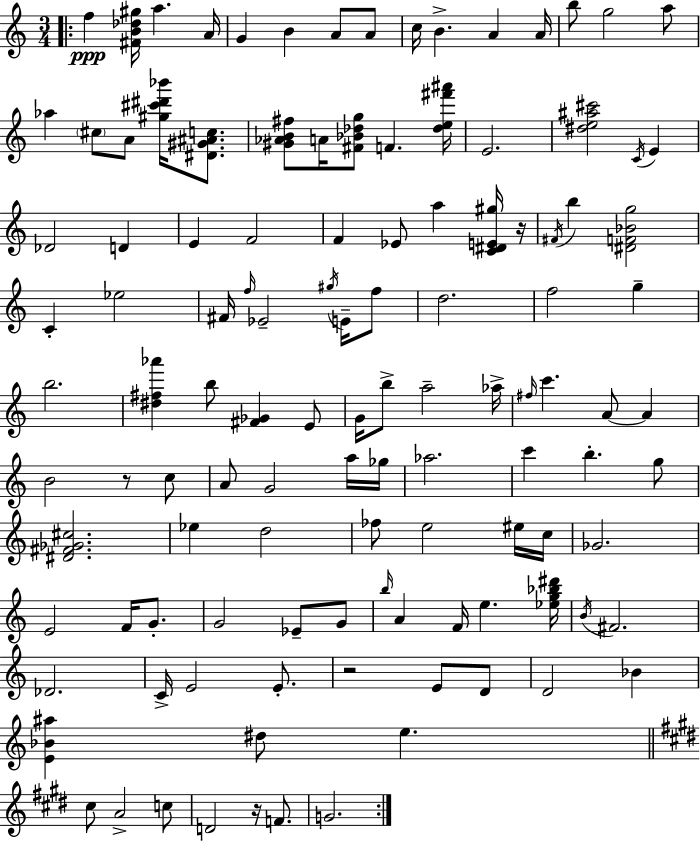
{
  \clef treble
  \numericTimeSignature
  \time 3/4
  \key c \major
  \repeat volta 2 { \bar ".|:" f''4\ppp <fis' b' des'' gis''>16 a''4. a'16 | g'4 b'4 a'8 a'8 | c''16 b'4.-> a'4 a'16 | b''8 g''2 a''8 | \break aes''4 \parenthesize cis''8 a'8 <gis'' cis''' dis''' bes'''>16 <dis' gis' ais' c''>8. | <gis' aes' b' fis''>8 a'16 <fis' bes' des'' g''>8 f'4. <des'' e'' fis''' ais'''>16 | e'2. | <dis'' e'' ais'' cis'''>2 \acciaccatura { c'16 } e'4 | \break des'2 d'4 | e'4 f'2 | f'4 ees'8 a''4 <c' dis' e' gis''>16 r16 | \acciaccatura { fis'16 } b''4 <dis' f' bes' g''>2 | \break c'4-. ees''2 | fis'16 \grace { f''16 } ees'2-- \acciaccatura { gis''16 } e'16-- f''8 | d''2. | f''2 g''4-- | \break b''2. | <dis'' fis'' aes'''>4 b''8 <fis' ges'>4 e'8 | g'16 b''8-> a''2-- aes''16-> | \grace { fis''16 } c'''4. a'8~ a'4 | \break b'2 r8 c''8 | a'8 g'2 a''16 ges''16 | aes''2. | c'''4 b''4.-. g''8 | \break <dis' fis' ges' cis''>2. | ees''4 d''2 | fes''8 e''2 eis''16 c''16 | ges'2. | \break e'2 f'16 g'8.-. | g'2 ees'8-- g'8 | \grace { b''16 } a'4 f'16 e''4. <ees'' g'' bes'' dis'''>16 | \acciaccatura { b'16 } fis'2. | \break des'2. | c'16-> e'2 e'8.-. | r2 e'8 d'8 | d'2 bes'4 | \break <e' bes' ais''>4 dis''8 e''4. | \bar "||" \break \key e \major cis''8 a'2-> c''8 | d'2 r16 f'8. | g'2. | }
}